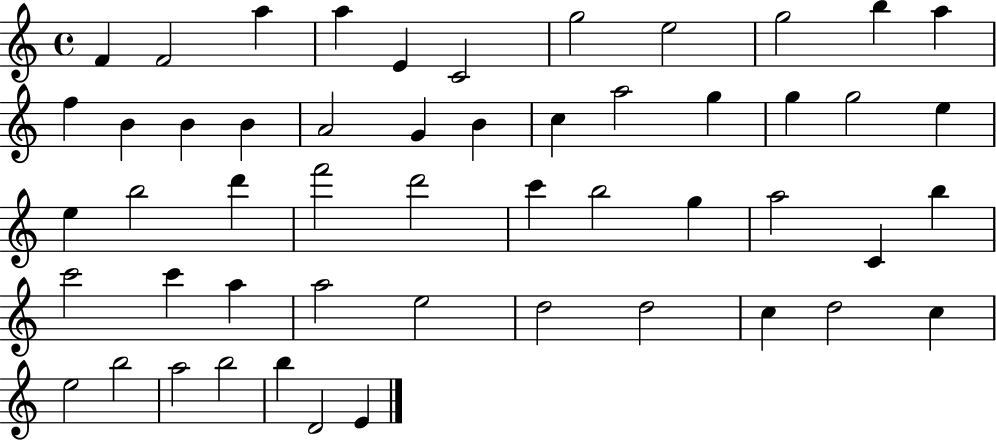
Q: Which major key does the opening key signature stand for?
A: C major